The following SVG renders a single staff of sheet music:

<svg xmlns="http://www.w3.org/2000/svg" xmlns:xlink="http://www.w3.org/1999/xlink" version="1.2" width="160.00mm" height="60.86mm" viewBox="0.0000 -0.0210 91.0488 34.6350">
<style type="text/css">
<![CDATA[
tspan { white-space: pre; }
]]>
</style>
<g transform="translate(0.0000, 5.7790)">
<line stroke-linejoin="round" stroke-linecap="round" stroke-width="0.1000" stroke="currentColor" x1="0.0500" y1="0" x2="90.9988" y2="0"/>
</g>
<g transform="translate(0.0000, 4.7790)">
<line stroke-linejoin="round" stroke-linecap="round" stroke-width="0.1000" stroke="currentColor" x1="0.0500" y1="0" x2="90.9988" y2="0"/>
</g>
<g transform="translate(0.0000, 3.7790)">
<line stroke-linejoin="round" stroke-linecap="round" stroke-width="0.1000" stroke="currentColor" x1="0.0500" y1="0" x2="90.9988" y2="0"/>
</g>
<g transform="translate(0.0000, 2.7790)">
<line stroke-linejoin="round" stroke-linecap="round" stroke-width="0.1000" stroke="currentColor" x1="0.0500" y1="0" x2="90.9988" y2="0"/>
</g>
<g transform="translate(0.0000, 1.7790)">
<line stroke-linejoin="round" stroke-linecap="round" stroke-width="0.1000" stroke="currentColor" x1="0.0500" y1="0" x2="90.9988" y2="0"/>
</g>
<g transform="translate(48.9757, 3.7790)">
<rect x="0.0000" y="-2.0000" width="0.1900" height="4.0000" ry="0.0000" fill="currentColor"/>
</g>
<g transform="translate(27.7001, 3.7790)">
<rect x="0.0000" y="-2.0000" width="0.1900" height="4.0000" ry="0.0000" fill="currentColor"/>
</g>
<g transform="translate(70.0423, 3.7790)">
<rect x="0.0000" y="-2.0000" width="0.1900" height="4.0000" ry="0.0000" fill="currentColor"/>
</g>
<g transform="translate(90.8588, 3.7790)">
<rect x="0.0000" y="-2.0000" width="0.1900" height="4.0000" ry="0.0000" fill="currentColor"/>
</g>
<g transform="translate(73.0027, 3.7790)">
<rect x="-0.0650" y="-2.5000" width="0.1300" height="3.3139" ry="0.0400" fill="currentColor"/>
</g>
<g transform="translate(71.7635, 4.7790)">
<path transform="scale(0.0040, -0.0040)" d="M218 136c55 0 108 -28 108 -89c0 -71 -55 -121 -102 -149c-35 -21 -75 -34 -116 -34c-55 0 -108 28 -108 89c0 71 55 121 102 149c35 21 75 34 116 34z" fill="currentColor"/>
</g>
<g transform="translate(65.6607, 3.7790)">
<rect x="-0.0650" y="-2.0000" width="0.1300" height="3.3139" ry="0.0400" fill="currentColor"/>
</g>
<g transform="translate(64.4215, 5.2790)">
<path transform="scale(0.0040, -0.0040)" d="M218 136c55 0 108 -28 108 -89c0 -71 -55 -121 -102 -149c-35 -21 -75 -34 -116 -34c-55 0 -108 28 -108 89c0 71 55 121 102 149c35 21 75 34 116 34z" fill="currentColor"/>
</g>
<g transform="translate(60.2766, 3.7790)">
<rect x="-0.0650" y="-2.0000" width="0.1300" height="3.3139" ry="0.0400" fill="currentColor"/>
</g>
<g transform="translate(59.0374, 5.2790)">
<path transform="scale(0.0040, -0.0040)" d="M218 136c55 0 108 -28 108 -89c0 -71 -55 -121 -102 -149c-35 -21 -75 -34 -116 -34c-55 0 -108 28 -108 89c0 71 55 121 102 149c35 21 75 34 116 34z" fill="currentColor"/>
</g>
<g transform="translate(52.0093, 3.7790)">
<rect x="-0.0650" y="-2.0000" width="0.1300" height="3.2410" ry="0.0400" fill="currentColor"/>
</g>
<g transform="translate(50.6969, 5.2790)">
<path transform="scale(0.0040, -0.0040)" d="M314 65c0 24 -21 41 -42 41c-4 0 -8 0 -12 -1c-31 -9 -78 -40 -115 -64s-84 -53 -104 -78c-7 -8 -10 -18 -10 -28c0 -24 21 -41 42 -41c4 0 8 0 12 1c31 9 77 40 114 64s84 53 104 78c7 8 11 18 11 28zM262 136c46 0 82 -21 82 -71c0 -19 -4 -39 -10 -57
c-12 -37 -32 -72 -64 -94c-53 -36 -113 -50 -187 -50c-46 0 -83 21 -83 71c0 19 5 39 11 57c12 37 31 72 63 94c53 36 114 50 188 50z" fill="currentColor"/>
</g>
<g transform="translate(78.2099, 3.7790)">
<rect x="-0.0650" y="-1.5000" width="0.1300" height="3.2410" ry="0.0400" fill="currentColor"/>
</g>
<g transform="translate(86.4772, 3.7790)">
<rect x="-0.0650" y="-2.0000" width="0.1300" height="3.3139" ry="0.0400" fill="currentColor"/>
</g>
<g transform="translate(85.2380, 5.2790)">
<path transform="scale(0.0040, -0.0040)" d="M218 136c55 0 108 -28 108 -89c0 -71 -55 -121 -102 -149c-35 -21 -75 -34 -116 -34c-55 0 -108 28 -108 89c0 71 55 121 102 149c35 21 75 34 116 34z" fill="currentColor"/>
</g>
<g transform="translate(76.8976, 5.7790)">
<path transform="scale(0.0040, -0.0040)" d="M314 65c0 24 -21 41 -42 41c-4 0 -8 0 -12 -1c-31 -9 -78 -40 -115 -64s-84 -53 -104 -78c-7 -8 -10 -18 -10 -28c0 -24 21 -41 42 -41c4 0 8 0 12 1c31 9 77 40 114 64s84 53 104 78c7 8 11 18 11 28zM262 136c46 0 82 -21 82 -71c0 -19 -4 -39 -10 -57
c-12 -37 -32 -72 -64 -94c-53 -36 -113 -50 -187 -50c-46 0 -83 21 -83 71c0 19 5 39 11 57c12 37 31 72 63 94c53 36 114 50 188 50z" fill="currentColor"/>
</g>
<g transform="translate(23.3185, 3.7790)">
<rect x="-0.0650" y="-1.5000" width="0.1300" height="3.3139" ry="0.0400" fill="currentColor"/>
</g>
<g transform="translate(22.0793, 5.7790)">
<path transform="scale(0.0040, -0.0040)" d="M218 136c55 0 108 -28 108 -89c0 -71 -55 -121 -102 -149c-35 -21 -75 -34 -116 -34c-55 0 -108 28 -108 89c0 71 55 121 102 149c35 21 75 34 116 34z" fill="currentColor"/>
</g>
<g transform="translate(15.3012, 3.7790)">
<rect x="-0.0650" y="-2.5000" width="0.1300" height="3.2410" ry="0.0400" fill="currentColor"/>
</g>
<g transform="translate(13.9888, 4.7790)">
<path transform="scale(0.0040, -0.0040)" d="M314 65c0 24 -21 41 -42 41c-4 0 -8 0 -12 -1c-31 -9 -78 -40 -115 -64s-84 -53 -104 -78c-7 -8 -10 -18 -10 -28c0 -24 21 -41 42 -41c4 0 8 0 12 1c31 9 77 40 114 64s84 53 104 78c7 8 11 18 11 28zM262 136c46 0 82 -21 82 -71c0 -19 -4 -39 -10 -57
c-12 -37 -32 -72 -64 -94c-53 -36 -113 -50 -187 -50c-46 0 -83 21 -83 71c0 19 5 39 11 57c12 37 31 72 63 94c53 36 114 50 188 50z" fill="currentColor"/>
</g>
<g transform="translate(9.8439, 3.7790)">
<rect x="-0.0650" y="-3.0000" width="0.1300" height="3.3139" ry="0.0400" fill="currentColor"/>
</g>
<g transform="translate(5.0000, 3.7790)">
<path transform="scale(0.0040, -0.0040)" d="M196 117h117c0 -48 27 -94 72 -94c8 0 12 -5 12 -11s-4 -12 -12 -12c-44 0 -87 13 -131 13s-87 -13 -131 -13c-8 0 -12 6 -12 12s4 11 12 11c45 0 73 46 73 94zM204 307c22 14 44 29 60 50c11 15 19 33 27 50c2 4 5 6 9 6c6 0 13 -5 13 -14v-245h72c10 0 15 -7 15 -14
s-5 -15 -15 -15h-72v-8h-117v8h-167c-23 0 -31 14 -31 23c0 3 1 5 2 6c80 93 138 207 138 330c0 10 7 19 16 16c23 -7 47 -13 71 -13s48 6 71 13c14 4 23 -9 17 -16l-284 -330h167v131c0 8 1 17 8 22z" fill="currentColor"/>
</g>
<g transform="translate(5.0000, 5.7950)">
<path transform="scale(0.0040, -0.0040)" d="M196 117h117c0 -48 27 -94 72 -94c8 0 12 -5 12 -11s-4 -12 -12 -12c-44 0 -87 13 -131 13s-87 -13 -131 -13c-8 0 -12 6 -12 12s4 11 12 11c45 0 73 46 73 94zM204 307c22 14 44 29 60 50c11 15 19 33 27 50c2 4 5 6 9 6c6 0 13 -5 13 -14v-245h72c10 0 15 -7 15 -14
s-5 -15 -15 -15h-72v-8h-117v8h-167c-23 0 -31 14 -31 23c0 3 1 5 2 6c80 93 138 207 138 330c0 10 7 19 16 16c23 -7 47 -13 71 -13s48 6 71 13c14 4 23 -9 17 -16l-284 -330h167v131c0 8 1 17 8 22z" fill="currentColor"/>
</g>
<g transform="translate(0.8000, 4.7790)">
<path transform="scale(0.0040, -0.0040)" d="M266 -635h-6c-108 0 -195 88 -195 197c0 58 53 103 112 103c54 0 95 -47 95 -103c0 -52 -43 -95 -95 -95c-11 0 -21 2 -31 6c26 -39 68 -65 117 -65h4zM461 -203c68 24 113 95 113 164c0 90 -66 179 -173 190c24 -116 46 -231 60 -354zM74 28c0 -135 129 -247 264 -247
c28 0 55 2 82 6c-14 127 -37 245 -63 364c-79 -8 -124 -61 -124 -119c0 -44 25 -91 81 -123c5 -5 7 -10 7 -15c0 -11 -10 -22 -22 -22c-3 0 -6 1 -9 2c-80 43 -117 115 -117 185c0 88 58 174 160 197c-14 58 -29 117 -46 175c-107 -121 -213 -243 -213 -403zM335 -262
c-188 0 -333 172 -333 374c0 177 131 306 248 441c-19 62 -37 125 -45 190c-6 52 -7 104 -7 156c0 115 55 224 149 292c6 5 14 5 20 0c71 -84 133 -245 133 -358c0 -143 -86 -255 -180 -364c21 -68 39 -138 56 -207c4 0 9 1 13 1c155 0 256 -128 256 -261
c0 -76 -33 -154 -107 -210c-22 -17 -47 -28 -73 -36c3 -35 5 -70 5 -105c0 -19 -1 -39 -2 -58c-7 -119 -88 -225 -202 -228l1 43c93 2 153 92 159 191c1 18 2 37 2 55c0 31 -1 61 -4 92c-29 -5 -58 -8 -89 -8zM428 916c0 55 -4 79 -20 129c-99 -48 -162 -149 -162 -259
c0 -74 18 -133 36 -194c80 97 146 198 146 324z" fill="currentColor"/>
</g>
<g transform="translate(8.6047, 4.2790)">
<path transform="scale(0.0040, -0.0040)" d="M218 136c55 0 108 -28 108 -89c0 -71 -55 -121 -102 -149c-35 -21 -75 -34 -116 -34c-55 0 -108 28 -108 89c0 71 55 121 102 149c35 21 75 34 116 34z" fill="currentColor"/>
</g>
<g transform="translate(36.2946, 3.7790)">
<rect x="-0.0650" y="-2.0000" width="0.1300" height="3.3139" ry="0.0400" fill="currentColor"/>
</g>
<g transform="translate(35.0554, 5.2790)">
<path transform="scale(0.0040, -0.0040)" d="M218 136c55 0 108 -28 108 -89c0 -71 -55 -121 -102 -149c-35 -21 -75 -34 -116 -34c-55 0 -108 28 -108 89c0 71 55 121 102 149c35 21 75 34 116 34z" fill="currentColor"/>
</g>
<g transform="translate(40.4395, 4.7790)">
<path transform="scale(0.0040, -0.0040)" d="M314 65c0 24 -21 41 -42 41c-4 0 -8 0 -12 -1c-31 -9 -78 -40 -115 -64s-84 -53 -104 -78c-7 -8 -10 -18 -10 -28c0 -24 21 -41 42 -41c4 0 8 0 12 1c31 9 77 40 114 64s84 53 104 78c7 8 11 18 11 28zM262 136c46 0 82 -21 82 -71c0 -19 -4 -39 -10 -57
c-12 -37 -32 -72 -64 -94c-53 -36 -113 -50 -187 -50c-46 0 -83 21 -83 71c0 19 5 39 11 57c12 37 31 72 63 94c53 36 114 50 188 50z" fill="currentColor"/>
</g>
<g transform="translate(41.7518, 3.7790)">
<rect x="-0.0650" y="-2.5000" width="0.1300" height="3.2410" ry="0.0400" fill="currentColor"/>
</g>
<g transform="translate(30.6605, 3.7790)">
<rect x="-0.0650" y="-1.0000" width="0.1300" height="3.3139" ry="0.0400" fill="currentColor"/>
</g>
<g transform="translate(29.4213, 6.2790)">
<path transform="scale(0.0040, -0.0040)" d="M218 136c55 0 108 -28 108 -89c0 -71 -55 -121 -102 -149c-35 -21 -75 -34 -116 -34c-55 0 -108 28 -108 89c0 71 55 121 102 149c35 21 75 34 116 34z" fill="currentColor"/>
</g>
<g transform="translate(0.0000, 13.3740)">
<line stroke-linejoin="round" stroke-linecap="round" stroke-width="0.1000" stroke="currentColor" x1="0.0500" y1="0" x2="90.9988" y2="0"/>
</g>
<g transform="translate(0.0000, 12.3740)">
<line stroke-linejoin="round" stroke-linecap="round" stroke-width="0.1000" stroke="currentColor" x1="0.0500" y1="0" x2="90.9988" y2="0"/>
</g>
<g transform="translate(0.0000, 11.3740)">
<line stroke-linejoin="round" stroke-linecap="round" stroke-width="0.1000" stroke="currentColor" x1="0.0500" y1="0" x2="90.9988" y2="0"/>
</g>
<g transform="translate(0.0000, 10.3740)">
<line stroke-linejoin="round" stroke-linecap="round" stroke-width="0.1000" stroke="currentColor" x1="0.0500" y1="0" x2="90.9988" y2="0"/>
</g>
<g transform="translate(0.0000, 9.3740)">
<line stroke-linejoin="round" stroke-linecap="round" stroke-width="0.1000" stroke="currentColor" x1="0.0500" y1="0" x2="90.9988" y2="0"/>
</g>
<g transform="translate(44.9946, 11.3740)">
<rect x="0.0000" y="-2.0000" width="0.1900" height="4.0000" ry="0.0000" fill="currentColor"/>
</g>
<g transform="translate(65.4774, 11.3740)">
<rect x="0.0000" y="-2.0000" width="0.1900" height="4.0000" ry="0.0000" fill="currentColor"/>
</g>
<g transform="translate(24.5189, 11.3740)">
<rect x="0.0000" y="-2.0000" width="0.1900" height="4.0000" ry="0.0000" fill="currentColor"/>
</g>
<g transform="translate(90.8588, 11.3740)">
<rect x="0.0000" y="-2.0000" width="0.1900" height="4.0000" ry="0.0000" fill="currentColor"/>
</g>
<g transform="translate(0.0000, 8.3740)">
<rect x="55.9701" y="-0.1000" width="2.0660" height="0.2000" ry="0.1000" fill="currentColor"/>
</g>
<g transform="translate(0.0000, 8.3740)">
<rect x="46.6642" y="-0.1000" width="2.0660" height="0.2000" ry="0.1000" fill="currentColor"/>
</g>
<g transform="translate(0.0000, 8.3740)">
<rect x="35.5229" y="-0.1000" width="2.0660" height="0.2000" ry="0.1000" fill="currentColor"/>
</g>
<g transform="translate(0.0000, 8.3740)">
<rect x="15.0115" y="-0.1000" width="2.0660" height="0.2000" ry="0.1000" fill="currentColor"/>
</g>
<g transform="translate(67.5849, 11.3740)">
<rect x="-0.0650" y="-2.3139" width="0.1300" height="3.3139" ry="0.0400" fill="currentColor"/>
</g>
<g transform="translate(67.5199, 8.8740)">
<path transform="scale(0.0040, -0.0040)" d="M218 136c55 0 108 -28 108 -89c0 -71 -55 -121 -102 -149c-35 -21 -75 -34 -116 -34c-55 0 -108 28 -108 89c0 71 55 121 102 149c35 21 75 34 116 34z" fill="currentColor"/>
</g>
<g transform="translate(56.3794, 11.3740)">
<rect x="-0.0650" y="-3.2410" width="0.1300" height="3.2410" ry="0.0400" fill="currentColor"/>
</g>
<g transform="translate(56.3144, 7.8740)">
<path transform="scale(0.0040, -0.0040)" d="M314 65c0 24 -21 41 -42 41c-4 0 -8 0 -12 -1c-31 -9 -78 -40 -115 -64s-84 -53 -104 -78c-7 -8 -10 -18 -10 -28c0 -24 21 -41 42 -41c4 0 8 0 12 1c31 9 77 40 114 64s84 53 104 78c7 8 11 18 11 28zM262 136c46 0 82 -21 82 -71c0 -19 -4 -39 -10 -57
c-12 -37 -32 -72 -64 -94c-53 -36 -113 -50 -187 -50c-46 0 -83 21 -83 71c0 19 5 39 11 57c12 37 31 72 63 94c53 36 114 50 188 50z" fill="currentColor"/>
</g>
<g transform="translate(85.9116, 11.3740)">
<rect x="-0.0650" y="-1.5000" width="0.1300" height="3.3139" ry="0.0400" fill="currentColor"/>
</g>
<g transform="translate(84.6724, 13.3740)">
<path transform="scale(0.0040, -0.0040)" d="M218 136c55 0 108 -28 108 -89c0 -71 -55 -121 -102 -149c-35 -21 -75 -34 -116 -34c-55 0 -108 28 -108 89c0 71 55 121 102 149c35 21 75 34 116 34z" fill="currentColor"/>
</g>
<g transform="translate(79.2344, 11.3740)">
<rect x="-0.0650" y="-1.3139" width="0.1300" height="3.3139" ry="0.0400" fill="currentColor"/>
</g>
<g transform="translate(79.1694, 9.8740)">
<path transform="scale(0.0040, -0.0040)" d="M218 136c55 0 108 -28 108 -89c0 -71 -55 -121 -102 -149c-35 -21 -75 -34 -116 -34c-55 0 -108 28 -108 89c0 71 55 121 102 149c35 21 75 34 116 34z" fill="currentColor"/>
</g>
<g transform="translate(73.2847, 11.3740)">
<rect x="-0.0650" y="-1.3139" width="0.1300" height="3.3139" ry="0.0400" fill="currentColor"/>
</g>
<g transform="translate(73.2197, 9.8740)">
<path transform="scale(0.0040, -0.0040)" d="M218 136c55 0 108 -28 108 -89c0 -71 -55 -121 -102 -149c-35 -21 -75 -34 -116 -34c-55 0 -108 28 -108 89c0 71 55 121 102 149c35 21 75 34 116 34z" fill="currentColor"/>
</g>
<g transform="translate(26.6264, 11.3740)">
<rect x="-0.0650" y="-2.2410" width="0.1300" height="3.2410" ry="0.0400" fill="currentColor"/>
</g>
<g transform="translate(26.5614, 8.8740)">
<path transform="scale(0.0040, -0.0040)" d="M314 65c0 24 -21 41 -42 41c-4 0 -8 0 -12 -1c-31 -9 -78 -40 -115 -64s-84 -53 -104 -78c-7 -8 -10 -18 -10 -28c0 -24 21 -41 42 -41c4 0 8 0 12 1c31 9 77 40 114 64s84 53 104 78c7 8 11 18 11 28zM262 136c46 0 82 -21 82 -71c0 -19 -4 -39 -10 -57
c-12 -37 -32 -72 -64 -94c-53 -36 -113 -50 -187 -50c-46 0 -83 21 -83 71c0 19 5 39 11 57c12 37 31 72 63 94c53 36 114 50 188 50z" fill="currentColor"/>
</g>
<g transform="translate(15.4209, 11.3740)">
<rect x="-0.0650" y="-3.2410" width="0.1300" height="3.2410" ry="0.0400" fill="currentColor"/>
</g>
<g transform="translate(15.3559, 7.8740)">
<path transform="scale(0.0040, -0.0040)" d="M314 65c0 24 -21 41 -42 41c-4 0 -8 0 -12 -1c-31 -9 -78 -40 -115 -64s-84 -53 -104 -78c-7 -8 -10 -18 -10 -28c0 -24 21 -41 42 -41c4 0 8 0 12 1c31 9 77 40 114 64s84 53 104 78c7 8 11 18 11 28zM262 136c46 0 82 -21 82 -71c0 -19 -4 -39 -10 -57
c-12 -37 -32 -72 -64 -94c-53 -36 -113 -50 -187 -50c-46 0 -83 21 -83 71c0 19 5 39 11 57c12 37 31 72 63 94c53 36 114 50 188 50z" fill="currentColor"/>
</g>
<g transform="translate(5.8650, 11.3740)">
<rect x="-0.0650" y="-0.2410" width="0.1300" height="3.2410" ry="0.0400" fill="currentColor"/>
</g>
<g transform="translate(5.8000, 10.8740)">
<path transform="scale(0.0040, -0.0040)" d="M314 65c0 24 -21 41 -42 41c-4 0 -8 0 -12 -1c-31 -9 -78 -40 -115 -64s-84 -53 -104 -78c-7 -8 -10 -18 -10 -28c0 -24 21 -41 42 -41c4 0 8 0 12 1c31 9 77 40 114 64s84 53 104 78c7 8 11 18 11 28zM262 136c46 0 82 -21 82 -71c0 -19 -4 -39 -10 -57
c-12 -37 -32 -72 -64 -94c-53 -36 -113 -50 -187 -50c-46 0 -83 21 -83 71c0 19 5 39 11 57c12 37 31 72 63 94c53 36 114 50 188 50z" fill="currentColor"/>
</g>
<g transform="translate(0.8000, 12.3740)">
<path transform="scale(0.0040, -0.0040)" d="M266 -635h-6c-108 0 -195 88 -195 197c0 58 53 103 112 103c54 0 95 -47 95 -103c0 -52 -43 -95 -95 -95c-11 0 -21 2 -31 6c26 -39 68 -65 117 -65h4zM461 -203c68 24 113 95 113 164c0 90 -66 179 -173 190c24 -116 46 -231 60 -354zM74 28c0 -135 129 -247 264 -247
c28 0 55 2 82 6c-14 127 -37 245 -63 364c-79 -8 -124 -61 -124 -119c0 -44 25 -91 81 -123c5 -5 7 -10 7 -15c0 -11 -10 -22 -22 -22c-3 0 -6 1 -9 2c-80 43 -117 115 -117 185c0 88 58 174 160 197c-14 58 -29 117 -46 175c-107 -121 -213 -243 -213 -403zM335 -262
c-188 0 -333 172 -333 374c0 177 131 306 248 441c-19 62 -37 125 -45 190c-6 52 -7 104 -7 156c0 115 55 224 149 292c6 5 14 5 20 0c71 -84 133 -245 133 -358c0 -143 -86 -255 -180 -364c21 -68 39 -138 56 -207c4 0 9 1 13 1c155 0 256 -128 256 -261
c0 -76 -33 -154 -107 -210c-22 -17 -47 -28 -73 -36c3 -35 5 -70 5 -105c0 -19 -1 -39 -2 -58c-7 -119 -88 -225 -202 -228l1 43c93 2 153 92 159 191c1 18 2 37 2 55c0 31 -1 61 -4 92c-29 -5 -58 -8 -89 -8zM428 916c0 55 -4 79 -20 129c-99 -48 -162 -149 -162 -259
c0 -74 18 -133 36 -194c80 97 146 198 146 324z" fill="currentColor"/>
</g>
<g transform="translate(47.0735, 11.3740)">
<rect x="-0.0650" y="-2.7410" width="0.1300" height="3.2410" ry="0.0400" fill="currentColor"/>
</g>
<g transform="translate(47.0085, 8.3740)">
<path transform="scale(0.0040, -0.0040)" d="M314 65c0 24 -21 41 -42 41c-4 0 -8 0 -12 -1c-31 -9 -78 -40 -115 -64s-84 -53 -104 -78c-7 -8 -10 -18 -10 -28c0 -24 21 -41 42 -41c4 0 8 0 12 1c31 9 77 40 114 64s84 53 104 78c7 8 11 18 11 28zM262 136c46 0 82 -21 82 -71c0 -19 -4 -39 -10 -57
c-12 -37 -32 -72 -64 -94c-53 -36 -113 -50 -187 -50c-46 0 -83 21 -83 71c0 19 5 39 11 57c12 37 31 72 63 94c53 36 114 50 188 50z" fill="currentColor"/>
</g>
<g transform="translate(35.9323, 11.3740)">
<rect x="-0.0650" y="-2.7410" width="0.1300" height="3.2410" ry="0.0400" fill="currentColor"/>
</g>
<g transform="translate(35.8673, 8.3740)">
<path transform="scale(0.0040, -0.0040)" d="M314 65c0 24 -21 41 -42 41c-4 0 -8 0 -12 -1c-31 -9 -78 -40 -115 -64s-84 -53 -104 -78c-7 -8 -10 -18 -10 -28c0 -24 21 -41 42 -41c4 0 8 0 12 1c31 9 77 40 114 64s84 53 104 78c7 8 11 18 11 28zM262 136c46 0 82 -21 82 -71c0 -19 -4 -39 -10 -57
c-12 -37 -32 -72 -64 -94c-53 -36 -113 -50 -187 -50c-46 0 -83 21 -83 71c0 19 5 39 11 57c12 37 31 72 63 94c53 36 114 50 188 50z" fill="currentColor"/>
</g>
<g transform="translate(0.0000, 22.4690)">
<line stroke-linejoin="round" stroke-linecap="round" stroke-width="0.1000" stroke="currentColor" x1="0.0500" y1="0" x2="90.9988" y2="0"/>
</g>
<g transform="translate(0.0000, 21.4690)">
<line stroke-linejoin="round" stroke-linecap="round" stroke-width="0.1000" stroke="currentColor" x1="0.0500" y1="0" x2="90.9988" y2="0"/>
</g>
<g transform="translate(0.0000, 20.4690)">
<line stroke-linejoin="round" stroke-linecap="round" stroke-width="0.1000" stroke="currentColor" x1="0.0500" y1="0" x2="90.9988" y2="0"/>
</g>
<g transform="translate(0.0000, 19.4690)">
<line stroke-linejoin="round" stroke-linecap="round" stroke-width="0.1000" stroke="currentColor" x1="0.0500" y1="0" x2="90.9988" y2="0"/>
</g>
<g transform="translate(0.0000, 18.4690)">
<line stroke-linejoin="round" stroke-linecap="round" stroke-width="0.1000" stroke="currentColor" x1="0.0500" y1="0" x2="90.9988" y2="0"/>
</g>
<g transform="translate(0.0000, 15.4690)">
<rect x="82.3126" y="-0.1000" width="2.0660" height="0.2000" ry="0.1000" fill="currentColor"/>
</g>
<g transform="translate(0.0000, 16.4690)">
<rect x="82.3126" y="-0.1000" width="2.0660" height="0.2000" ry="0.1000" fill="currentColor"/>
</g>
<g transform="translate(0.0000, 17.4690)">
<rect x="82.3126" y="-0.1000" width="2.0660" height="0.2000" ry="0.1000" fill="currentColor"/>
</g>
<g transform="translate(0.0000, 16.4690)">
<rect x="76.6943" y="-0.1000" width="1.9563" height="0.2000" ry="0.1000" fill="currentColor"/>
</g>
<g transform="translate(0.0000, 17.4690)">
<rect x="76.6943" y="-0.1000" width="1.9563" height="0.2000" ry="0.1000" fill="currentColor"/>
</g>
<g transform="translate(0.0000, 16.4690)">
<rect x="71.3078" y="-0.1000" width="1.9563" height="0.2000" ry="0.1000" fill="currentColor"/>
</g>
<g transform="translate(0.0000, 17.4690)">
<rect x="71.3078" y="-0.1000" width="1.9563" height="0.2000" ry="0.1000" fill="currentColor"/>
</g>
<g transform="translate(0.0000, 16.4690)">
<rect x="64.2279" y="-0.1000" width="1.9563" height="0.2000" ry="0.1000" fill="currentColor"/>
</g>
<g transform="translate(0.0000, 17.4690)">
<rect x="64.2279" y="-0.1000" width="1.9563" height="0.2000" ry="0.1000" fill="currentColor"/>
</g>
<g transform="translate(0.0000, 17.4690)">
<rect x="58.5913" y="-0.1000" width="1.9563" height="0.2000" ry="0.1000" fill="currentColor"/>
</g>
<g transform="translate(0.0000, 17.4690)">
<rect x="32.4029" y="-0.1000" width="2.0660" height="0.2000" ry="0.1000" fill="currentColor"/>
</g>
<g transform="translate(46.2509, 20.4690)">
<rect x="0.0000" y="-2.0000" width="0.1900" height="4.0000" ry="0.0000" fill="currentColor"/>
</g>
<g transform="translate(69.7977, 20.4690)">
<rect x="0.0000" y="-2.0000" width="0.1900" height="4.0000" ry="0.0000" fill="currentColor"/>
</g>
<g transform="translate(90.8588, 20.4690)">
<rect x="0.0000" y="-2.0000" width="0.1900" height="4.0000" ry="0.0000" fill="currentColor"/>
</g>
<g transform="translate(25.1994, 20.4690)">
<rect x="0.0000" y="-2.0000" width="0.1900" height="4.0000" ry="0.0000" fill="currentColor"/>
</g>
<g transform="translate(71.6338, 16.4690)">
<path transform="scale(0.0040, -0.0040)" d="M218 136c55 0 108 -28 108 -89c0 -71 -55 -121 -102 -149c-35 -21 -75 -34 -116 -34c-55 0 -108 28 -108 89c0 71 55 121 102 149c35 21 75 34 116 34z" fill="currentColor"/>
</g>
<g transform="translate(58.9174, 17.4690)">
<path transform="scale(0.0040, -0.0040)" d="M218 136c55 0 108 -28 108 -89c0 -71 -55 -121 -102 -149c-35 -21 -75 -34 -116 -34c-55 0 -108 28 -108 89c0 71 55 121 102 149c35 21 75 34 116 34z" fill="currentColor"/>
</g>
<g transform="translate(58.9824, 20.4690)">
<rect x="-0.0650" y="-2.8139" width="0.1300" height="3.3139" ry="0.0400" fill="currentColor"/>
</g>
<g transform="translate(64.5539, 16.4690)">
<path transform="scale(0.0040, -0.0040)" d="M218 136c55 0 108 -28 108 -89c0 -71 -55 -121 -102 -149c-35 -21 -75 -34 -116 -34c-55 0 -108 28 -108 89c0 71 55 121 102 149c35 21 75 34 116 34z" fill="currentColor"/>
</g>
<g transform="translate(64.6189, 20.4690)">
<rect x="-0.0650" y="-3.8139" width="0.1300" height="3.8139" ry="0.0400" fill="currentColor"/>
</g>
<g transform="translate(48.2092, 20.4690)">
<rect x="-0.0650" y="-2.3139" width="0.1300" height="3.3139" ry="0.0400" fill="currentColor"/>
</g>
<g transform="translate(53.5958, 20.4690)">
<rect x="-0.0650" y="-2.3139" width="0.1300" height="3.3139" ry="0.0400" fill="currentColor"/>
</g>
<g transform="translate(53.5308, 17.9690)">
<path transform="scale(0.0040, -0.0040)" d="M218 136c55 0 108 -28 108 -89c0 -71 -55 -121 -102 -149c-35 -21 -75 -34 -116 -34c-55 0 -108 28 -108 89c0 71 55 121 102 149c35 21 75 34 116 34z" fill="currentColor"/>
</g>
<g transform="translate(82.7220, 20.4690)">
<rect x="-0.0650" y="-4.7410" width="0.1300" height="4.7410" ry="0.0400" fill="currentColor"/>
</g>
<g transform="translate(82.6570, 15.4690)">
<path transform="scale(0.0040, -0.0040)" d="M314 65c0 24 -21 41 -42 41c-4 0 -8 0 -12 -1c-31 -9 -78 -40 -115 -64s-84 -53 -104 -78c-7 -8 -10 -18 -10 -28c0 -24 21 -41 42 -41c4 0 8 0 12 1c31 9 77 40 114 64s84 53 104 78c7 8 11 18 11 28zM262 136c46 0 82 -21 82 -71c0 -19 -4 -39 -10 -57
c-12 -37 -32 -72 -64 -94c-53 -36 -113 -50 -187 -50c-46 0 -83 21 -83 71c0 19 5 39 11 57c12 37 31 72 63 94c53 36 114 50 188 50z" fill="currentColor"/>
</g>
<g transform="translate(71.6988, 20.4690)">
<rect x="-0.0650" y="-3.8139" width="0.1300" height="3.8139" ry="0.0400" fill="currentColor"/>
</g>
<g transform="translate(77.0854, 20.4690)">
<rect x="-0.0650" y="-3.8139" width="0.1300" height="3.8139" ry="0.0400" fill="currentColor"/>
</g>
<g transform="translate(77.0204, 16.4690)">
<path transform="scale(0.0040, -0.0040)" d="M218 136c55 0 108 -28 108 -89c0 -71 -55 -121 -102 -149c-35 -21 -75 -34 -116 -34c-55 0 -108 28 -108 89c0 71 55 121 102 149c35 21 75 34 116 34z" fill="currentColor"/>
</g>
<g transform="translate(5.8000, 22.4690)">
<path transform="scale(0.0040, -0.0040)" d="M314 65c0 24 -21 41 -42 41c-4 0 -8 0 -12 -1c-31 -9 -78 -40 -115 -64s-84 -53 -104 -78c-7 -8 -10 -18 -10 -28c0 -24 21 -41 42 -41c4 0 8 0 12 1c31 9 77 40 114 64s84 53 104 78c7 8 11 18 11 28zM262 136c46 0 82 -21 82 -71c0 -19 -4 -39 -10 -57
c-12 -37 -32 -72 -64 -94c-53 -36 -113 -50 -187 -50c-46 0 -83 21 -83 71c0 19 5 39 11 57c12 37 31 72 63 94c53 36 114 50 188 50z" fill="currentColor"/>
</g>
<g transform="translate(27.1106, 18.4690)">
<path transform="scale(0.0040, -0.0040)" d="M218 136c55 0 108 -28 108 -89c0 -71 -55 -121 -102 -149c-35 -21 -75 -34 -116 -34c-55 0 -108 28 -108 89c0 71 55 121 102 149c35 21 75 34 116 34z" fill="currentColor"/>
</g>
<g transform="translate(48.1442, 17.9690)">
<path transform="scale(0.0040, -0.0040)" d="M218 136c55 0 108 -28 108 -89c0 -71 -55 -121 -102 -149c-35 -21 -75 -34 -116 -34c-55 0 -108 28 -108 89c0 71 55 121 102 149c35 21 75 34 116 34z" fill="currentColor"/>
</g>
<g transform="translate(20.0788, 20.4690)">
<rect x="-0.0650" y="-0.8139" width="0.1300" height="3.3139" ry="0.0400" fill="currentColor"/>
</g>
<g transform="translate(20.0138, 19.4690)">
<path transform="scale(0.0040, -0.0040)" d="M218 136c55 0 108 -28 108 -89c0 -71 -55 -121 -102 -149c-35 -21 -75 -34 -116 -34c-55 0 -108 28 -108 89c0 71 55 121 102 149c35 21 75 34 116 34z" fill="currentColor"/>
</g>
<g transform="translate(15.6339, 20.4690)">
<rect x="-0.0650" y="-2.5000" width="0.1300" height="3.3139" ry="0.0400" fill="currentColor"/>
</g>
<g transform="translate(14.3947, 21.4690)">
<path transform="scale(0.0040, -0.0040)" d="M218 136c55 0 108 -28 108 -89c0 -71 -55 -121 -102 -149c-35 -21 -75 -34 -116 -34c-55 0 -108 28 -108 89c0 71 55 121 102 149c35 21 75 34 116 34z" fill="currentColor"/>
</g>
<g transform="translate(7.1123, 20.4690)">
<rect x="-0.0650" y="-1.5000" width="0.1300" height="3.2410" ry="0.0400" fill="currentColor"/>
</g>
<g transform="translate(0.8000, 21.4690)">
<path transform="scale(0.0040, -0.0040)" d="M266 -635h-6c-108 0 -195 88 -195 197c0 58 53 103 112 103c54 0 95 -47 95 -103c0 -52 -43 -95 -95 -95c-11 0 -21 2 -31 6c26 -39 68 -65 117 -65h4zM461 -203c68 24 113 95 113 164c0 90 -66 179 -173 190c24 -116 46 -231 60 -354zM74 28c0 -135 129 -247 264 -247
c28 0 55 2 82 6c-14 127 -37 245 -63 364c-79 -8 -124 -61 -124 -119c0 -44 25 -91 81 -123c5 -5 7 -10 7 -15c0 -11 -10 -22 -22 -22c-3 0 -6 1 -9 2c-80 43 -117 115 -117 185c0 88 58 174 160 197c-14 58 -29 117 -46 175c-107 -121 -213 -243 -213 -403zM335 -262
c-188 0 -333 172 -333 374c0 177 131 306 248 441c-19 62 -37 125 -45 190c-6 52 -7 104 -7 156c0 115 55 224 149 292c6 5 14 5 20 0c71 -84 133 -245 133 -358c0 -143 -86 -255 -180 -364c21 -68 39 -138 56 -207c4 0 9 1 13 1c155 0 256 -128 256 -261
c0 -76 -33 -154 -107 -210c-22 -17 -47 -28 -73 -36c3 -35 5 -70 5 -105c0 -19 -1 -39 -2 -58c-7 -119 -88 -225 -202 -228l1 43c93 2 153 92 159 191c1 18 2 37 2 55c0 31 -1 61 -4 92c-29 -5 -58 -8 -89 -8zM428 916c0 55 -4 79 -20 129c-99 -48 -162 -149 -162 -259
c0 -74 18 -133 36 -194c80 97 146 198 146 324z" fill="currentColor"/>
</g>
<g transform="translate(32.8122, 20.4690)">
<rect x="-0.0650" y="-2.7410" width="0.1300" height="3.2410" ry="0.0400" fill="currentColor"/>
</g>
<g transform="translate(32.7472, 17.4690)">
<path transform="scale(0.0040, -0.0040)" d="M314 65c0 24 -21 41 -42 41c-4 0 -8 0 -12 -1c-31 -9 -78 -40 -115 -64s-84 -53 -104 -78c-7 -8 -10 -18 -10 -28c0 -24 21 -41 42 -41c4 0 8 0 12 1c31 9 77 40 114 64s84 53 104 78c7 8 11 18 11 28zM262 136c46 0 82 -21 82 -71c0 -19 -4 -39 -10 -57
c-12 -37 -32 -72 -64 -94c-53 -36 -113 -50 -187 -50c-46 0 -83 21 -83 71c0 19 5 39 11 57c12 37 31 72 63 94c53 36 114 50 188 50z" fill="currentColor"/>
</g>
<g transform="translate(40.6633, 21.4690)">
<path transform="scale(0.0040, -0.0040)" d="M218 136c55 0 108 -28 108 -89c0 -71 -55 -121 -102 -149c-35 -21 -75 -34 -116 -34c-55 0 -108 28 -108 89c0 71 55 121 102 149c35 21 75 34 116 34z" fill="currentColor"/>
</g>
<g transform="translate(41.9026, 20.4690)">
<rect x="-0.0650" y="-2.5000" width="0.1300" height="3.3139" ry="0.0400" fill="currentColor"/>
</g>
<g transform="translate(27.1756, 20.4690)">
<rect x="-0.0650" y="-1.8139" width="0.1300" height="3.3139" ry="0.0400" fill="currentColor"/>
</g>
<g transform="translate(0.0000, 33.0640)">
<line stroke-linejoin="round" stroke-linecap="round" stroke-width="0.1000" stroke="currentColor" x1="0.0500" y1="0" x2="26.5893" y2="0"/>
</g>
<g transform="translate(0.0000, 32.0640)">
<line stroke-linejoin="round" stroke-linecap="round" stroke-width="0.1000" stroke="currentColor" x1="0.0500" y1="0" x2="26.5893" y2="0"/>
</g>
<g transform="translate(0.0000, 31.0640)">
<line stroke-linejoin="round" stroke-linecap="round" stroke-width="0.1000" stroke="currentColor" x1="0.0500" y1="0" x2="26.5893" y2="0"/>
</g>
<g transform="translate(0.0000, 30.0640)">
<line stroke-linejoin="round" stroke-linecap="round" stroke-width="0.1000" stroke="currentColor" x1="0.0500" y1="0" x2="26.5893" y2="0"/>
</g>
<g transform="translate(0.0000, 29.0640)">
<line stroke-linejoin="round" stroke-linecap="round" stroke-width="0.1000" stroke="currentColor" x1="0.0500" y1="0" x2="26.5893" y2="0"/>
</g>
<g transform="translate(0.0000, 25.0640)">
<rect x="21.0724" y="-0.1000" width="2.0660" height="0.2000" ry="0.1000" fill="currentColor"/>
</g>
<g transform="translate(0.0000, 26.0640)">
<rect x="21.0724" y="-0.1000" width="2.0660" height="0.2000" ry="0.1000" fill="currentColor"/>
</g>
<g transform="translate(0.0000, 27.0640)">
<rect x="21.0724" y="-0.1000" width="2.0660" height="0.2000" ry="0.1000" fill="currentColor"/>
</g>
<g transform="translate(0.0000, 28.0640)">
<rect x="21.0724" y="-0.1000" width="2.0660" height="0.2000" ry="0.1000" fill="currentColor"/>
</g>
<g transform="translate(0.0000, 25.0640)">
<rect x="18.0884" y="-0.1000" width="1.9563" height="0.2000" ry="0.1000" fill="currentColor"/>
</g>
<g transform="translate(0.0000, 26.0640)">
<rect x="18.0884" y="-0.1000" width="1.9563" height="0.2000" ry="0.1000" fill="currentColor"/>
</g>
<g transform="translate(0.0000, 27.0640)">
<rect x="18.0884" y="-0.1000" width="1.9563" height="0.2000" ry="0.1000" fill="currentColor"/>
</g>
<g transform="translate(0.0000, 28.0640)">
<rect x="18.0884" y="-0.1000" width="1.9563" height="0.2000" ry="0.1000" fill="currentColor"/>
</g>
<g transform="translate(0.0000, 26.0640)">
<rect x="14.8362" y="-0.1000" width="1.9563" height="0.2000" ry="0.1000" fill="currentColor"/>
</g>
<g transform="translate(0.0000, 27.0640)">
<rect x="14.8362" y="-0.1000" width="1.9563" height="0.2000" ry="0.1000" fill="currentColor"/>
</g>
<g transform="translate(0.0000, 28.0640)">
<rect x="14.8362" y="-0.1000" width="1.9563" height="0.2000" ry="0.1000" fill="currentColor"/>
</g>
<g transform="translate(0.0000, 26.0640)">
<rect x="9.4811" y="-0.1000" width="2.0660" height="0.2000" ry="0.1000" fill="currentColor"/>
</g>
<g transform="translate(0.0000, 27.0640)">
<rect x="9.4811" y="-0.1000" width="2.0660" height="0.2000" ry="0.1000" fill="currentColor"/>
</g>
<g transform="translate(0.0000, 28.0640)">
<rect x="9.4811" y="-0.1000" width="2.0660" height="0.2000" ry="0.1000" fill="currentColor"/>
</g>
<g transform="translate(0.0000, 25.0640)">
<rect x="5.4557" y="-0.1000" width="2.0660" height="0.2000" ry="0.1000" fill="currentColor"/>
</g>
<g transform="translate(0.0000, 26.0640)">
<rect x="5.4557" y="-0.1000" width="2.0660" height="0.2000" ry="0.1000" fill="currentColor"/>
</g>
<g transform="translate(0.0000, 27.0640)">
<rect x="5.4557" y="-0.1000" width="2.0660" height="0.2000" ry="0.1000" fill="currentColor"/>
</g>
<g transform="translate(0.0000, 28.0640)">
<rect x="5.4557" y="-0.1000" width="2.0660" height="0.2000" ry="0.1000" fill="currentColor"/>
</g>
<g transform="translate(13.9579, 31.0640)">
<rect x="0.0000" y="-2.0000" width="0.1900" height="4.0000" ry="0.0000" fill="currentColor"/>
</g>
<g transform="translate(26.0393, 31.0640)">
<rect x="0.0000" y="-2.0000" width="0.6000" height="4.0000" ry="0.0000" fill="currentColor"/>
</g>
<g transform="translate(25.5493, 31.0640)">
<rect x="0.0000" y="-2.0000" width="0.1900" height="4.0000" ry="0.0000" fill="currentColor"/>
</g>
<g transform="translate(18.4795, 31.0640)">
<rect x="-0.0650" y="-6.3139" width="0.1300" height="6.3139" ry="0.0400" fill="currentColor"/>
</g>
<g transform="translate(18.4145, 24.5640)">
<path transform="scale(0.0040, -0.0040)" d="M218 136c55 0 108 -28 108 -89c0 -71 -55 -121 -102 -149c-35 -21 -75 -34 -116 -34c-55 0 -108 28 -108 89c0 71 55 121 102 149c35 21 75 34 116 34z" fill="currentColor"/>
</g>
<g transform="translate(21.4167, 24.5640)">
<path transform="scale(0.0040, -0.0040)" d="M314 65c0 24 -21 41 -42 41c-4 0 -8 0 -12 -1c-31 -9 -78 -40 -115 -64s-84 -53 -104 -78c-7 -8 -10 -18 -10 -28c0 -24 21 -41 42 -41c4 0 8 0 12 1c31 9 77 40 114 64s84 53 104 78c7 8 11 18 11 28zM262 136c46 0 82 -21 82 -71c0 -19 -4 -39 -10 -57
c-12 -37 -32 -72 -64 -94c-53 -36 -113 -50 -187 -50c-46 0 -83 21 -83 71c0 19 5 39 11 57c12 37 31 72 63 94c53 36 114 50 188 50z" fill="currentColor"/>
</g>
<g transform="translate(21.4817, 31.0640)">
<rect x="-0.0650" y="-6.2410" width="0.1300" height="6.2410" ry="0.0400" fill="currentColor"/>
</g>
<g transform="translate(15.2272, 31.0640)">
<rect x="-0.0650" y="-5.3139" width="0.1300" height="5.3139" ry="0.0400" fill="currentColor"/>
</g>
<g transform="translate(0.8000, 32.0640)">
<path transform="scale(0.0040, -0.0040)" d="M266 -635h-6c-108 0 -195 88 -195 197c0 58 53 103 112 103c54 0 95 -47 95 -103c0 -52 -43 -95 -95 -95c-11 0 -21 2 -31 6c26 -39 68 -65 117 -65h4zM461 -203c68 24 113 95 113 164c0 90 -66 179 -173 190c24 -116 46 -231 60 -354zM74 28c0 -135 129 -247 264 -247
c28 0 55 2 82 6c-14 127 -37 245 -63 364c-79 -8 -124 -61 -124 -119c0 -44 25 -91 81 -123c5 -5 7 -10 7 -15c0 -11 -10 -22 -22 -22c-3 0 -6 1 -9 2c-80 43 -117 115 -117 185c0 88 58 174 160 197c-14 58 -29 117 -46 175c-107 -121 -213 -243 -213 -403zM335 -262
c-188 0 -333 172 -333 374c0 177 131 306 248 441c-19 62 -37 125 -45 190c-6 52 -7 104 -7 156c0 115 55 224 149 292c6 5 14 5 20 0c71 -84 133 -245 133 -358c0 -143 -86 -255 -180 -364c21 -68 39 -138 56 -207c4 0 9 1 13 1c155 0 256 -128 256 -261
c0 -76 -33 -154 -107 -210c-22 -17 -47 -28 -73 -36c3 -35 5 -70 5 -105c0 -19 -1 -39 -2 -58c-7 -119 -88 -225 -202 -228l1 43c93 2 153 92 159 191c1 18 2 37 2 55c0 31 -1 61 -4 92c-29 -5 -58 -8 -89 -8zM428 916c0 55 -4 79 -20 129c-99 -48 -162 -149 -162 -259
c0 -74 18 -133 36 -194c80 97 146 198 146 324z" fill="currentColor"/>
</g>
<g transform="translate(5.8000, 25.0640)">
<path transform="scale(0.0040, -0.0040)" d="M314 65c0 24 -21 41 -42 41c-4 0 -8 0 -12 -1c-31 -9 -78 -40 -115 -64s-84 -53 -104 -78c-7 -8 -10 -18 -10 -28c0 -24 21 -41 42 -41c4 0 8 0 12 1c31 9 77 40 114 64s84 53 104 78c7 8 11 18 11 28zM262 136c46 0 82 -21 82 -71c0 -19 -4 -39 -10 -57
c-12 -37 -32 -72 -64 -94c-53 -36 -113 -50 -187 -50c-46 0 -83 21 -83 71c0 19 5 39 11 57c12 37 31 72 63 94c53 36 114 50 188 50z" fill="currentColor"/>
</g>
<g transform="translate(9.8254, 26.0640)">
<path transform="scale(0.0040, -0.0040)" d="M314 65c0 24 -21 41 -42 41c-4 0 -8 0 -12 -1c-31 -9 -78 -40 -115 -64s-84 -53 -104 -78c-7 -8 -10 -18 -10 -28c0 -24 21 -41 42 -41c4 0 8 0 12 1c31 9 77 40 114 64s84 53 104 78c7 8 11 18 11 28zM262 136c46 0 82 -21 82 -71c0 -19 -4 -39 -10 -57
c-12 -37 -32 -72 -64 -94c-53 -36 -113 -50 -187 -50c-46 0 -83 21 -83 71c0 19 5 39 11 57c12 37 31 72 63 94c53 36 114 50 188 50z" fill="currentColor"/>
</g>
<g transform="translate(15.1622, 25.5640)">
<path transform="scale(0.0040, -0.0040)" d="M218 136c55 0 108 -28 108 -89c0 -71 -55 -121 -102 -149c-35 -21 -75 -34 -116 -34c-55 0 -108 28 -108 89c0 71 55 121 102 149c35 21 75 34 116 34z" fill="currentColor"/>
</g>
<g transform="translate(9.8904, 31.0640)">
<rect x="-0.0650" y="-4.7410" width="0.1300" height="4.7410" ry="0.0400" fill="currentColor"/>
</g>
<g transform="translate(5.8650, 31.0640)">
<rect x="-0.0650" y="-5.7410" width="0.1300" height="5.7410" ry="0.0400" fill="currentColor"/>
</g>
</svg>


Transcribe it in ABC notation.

X:1
T:
M:4/4
L:1/8
K:C
A2 G4 E2 | D2 F2 G4 | F4 F2 F2 | G2 E4 F2 |
c4 b4 | g4 a4 | a4 b4 | g2 e2 e2 E2 |
E4 G2 d2 | f2 a4 G2 | g2 g2 a2 c'2 | c'2 c'2 e'4 |
g'4 e'4 | f'2 a'2 a'4 |]